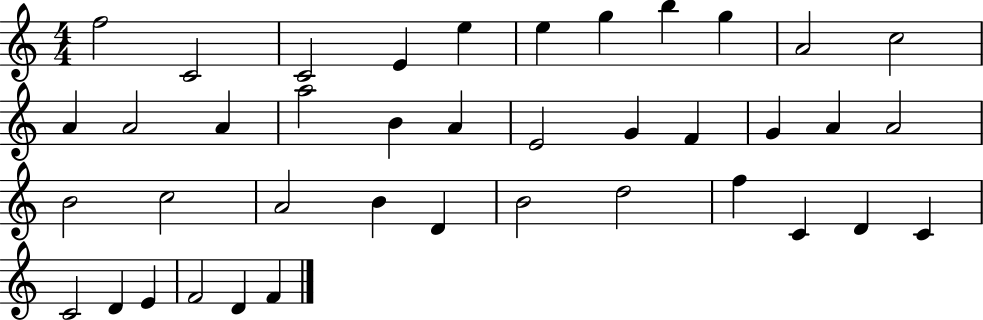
{
  \clef treble
  \numericTimeSignature
  \time 4/4
  \key c \major
  f''2 c'2 | c'2 e'4 e''4 | e''4 g''4 b''4 g''4 | a'2 c''2 | \break a'4 a'2 a'4 | a''2 b'4 a'4 | e'2 g'4 f'4 | g'4 a'4 a'2 | \break b'2 c''2 | a'2 b'4 d'4 | b'2 d''2 | f''4 c'4 d'4 c'4 | \break c'2 d'4 e'4 | f'2 d'4 f'4 | \bar "|."
}